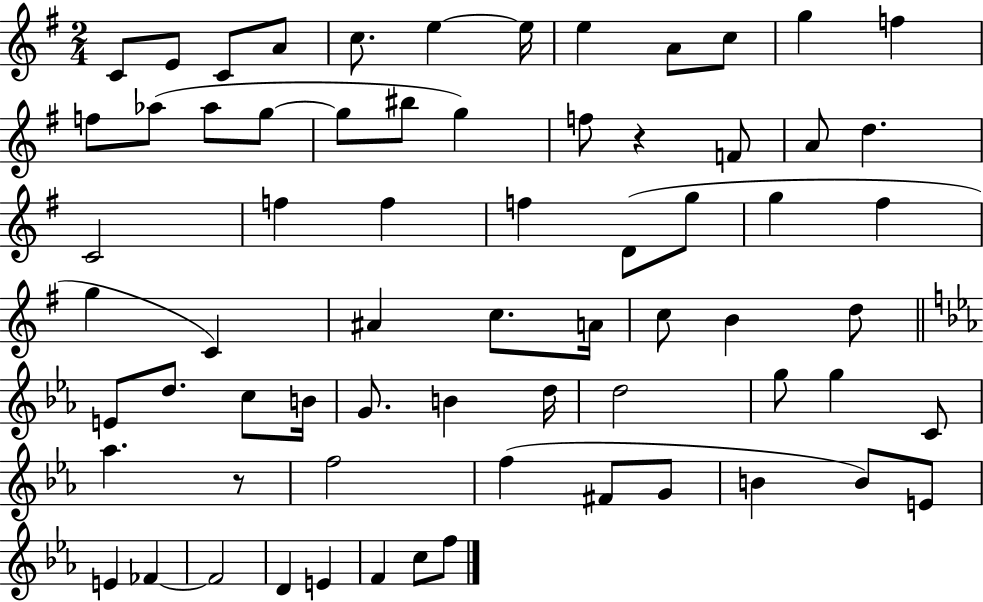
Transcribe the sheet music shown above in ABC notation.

X:1
T:
M:2/4
L:1/8
K:G
C E C A | c3/2 e2- e/2 | e2 A c | g2 =f2 |
=f (_a _a g- | g ^b g2) | =f z2 =F | A d3 |
C4 | =f2 =f2 | =f2 (D g | g2 f2 |
g2 C2) | ^A2 c3/2 =A/2 | c B2 d ||
K:Eb
=E d3/2 c =B/2 | G3/2 =B2 d/2 | d4 | g g2 C |
a3 z | f4 | (f2 ^F G | =B2 =B) =E |
=E2 _F2- | _F4 | D2 =E2 | F2 c f |]